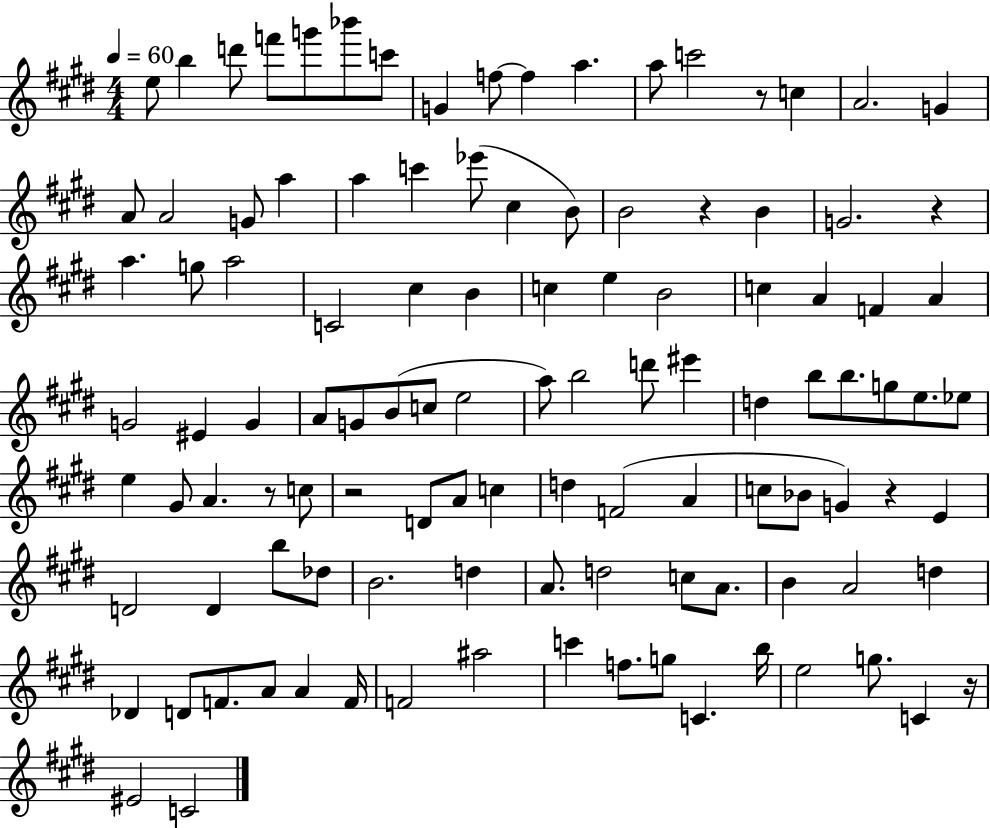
{
  \clef treble
  \numericTimeSignature
  \time 4/4
  \key e \major
  \tempo 4 = 60
  e''8 b''4 d'''8 f'''8 g'''8 bes'''8 c'''8 | g'4 f''8~ f''4 a''4. | a''8 c'''2 r8 c''4 | a'2. g'4 | \break a'8 a'2 g'8 a''4 | a''4 c'''4 ees'''8( cis''4 b'8) | b'2 r4 b'4 | g'2. r4 | \break a''4. g''8 a''2 | c'2 cis''4 b'4 | c''4 e''4 b'2 | c''4 a'4 f'4 a'4 | \break g'2 eis'4 g'4 | a'8 g'8 b'8( c''8 e''2 | a''8) b''2 d'''8 eis'''4 | d''4 b''8 b''8. g''8 e''8. ees''8 | \break e''4 gis'8 a'4. r8 c''8 | r2 d'8 a'8 c''4 | d''4 f'2( a'4 | c''8 bes'8 g'4) r4 e'4 | \break d'2 d'4 b''8 des''8 | b'2. d''4 | a'8. d''2 c''8 a'8. | b'4 a'2 d''4 | \break des'4 d'8 f'8. a'8 a'4 f'16 | f'2 ais''2 | c'''4 f''8. g''8 c'4. b''16 | e''2 g''8. c'4 r16 | \break eis'2 c'2 | \bar "|."
}